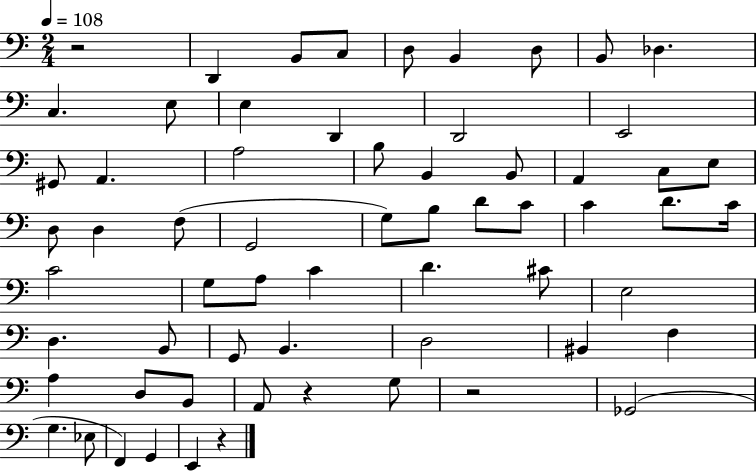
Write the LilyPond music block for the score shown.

{
  \clef bass
  \numericTimeSignature
  \time 2/4
  \key c \major
  \tempo 4 = 108
  r2 | d,4 b,8 c8 | d8 b,4 d8 | b,8 des4. | \break c4. e8 | e4 d,4 | d,2 | e,2 | \break gis,8 a,4. | a2 | b8 b,4 b,8 | a,4 c8 e8 | \break d8 d4 f8( | g,2 | g8) b8 d'8 c'8 | c'4 d'8. c'16 | \break c'2 | g8 a8 c'4 | d'4. cis'8 | e2 | \break d4. b,8 | g,8 b,4. | d2 | bis,4 f4 | \break a4 d8 b,8 | a,8 r4 g8 | r2 | ges,2( | \break g4. ees8 | f,4) g,4 | e,4 r4 | \bar "|."
}